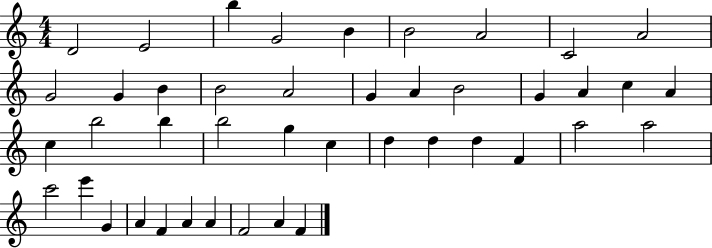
D4/h E4/h B5/q G4/h B4/q B4/h A4/h C4/h A4/h G4/h G4/q B4/q B4/h A4/h G4/q A4/q B4/h G4/q A4/q C5/q A4/q C5/q B5/h B5/q B5/h G5/q C5/q D5/q D5/q D5/q F4/q A5/h A5/h C6/h E6/q G4/q A4/q F4/q A4/q A4/q F4/h A4/q F4/q